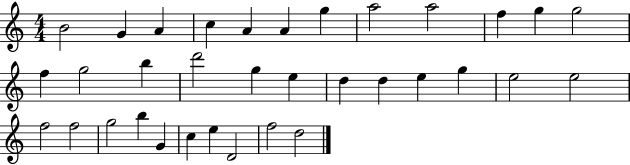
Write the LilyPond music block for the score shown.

{
  \clef treble
  \numericTimeSignature
  \time 4/4
  \key c \major
  b'2 g'4 a'4 | c''4 a'4 a'4 g''4 | a''2 a''2 | f''4 g''4 g''2 | \break f''4 g''2 b''4 | d'''2 g''4 e''4 | d''4 d''4 e''4 g''4 | e''2 e''2 | \break f''2 f''2 | g''2 b''4 g'4 | c''4 e''4 d'2 | f''2 d''2 | \break \bar "|."
}